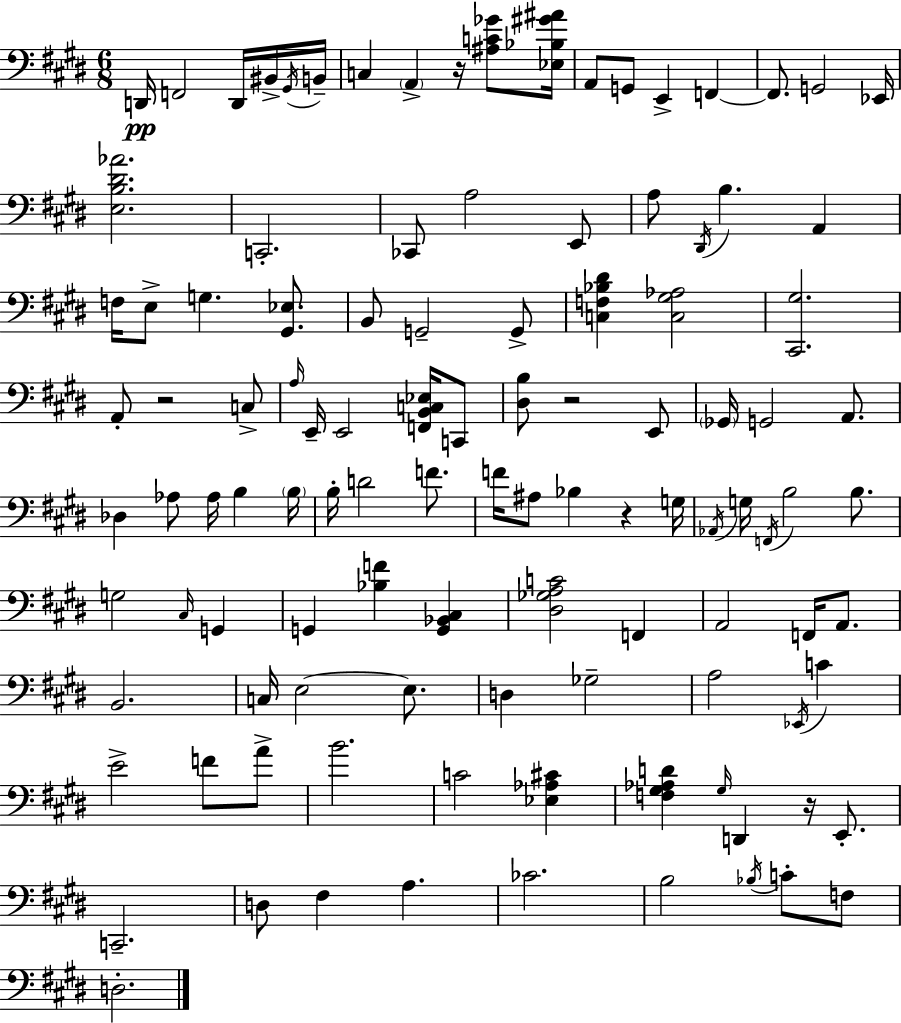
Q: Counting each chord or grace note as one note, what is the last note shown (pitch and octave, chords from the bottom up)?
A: D3